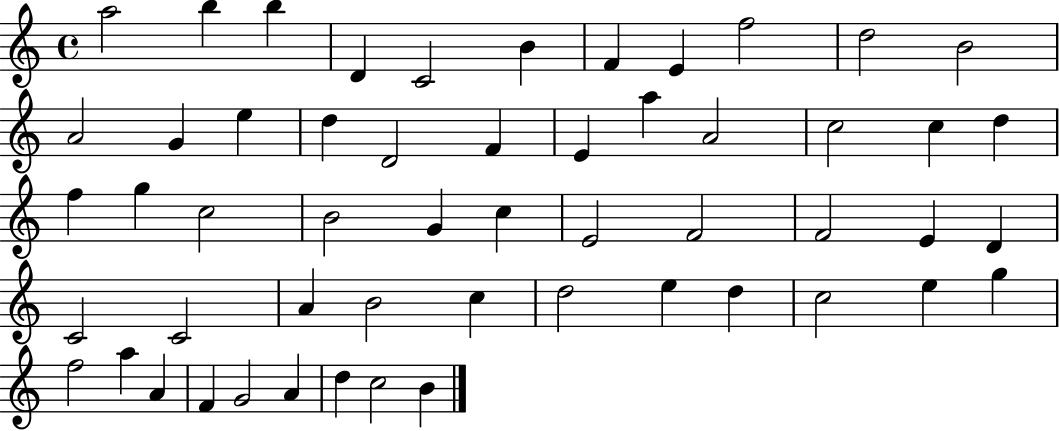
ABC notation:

X:1
T:
M:C
L:1/8
K:C
a4 b2 b2 | D2 C4 B2 | F2 E2 f4 | d4 B4 |
A4 G2 e2 | d2 D4 F2 | E2 a2 A4 | c4 c2 d2 |
f2 g2 c4 | B4 G2 c2 | E4 F4 | F4 E2 D2 |
C4 C4 | A2 B4 c2 | d4 e2 d2 | c4 e2 g2 |
f4 a2 A2 | F2 G4 A2 | d2 c4 B2 |]